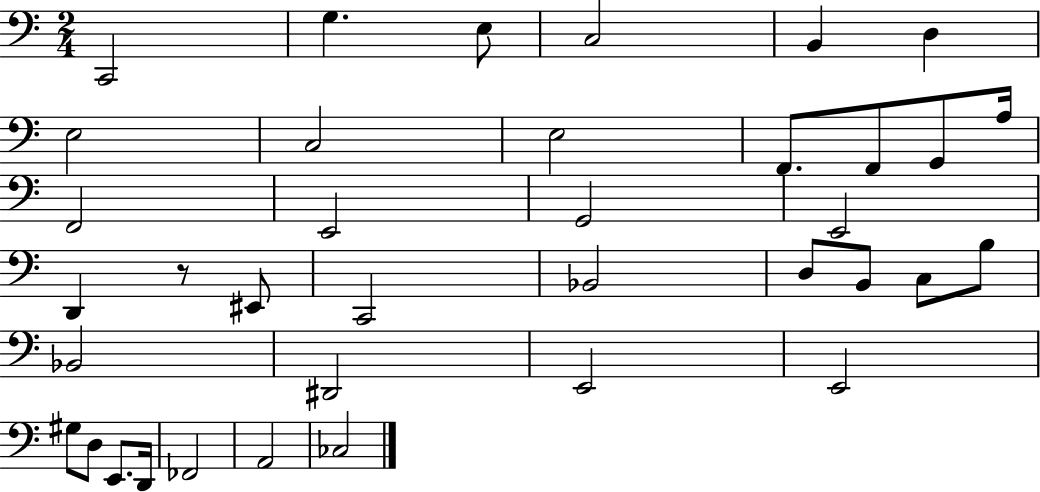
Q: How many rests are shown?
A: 1